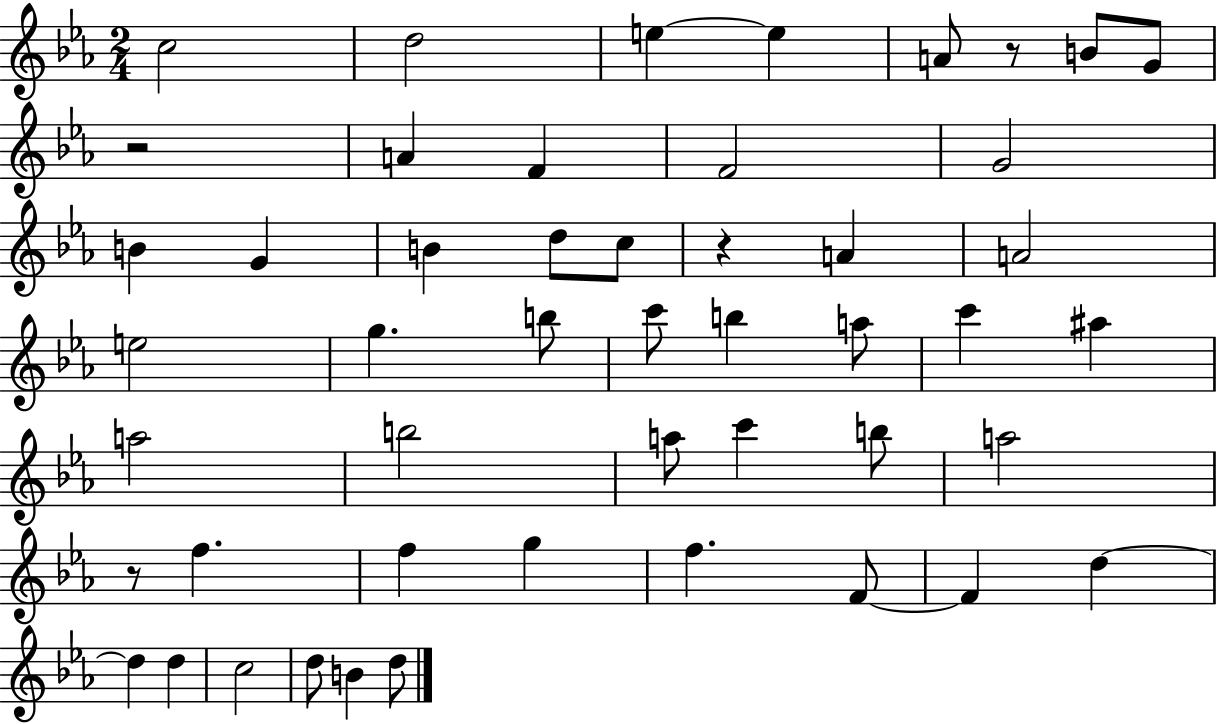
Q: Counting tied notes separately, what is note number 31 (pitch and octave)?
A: B5